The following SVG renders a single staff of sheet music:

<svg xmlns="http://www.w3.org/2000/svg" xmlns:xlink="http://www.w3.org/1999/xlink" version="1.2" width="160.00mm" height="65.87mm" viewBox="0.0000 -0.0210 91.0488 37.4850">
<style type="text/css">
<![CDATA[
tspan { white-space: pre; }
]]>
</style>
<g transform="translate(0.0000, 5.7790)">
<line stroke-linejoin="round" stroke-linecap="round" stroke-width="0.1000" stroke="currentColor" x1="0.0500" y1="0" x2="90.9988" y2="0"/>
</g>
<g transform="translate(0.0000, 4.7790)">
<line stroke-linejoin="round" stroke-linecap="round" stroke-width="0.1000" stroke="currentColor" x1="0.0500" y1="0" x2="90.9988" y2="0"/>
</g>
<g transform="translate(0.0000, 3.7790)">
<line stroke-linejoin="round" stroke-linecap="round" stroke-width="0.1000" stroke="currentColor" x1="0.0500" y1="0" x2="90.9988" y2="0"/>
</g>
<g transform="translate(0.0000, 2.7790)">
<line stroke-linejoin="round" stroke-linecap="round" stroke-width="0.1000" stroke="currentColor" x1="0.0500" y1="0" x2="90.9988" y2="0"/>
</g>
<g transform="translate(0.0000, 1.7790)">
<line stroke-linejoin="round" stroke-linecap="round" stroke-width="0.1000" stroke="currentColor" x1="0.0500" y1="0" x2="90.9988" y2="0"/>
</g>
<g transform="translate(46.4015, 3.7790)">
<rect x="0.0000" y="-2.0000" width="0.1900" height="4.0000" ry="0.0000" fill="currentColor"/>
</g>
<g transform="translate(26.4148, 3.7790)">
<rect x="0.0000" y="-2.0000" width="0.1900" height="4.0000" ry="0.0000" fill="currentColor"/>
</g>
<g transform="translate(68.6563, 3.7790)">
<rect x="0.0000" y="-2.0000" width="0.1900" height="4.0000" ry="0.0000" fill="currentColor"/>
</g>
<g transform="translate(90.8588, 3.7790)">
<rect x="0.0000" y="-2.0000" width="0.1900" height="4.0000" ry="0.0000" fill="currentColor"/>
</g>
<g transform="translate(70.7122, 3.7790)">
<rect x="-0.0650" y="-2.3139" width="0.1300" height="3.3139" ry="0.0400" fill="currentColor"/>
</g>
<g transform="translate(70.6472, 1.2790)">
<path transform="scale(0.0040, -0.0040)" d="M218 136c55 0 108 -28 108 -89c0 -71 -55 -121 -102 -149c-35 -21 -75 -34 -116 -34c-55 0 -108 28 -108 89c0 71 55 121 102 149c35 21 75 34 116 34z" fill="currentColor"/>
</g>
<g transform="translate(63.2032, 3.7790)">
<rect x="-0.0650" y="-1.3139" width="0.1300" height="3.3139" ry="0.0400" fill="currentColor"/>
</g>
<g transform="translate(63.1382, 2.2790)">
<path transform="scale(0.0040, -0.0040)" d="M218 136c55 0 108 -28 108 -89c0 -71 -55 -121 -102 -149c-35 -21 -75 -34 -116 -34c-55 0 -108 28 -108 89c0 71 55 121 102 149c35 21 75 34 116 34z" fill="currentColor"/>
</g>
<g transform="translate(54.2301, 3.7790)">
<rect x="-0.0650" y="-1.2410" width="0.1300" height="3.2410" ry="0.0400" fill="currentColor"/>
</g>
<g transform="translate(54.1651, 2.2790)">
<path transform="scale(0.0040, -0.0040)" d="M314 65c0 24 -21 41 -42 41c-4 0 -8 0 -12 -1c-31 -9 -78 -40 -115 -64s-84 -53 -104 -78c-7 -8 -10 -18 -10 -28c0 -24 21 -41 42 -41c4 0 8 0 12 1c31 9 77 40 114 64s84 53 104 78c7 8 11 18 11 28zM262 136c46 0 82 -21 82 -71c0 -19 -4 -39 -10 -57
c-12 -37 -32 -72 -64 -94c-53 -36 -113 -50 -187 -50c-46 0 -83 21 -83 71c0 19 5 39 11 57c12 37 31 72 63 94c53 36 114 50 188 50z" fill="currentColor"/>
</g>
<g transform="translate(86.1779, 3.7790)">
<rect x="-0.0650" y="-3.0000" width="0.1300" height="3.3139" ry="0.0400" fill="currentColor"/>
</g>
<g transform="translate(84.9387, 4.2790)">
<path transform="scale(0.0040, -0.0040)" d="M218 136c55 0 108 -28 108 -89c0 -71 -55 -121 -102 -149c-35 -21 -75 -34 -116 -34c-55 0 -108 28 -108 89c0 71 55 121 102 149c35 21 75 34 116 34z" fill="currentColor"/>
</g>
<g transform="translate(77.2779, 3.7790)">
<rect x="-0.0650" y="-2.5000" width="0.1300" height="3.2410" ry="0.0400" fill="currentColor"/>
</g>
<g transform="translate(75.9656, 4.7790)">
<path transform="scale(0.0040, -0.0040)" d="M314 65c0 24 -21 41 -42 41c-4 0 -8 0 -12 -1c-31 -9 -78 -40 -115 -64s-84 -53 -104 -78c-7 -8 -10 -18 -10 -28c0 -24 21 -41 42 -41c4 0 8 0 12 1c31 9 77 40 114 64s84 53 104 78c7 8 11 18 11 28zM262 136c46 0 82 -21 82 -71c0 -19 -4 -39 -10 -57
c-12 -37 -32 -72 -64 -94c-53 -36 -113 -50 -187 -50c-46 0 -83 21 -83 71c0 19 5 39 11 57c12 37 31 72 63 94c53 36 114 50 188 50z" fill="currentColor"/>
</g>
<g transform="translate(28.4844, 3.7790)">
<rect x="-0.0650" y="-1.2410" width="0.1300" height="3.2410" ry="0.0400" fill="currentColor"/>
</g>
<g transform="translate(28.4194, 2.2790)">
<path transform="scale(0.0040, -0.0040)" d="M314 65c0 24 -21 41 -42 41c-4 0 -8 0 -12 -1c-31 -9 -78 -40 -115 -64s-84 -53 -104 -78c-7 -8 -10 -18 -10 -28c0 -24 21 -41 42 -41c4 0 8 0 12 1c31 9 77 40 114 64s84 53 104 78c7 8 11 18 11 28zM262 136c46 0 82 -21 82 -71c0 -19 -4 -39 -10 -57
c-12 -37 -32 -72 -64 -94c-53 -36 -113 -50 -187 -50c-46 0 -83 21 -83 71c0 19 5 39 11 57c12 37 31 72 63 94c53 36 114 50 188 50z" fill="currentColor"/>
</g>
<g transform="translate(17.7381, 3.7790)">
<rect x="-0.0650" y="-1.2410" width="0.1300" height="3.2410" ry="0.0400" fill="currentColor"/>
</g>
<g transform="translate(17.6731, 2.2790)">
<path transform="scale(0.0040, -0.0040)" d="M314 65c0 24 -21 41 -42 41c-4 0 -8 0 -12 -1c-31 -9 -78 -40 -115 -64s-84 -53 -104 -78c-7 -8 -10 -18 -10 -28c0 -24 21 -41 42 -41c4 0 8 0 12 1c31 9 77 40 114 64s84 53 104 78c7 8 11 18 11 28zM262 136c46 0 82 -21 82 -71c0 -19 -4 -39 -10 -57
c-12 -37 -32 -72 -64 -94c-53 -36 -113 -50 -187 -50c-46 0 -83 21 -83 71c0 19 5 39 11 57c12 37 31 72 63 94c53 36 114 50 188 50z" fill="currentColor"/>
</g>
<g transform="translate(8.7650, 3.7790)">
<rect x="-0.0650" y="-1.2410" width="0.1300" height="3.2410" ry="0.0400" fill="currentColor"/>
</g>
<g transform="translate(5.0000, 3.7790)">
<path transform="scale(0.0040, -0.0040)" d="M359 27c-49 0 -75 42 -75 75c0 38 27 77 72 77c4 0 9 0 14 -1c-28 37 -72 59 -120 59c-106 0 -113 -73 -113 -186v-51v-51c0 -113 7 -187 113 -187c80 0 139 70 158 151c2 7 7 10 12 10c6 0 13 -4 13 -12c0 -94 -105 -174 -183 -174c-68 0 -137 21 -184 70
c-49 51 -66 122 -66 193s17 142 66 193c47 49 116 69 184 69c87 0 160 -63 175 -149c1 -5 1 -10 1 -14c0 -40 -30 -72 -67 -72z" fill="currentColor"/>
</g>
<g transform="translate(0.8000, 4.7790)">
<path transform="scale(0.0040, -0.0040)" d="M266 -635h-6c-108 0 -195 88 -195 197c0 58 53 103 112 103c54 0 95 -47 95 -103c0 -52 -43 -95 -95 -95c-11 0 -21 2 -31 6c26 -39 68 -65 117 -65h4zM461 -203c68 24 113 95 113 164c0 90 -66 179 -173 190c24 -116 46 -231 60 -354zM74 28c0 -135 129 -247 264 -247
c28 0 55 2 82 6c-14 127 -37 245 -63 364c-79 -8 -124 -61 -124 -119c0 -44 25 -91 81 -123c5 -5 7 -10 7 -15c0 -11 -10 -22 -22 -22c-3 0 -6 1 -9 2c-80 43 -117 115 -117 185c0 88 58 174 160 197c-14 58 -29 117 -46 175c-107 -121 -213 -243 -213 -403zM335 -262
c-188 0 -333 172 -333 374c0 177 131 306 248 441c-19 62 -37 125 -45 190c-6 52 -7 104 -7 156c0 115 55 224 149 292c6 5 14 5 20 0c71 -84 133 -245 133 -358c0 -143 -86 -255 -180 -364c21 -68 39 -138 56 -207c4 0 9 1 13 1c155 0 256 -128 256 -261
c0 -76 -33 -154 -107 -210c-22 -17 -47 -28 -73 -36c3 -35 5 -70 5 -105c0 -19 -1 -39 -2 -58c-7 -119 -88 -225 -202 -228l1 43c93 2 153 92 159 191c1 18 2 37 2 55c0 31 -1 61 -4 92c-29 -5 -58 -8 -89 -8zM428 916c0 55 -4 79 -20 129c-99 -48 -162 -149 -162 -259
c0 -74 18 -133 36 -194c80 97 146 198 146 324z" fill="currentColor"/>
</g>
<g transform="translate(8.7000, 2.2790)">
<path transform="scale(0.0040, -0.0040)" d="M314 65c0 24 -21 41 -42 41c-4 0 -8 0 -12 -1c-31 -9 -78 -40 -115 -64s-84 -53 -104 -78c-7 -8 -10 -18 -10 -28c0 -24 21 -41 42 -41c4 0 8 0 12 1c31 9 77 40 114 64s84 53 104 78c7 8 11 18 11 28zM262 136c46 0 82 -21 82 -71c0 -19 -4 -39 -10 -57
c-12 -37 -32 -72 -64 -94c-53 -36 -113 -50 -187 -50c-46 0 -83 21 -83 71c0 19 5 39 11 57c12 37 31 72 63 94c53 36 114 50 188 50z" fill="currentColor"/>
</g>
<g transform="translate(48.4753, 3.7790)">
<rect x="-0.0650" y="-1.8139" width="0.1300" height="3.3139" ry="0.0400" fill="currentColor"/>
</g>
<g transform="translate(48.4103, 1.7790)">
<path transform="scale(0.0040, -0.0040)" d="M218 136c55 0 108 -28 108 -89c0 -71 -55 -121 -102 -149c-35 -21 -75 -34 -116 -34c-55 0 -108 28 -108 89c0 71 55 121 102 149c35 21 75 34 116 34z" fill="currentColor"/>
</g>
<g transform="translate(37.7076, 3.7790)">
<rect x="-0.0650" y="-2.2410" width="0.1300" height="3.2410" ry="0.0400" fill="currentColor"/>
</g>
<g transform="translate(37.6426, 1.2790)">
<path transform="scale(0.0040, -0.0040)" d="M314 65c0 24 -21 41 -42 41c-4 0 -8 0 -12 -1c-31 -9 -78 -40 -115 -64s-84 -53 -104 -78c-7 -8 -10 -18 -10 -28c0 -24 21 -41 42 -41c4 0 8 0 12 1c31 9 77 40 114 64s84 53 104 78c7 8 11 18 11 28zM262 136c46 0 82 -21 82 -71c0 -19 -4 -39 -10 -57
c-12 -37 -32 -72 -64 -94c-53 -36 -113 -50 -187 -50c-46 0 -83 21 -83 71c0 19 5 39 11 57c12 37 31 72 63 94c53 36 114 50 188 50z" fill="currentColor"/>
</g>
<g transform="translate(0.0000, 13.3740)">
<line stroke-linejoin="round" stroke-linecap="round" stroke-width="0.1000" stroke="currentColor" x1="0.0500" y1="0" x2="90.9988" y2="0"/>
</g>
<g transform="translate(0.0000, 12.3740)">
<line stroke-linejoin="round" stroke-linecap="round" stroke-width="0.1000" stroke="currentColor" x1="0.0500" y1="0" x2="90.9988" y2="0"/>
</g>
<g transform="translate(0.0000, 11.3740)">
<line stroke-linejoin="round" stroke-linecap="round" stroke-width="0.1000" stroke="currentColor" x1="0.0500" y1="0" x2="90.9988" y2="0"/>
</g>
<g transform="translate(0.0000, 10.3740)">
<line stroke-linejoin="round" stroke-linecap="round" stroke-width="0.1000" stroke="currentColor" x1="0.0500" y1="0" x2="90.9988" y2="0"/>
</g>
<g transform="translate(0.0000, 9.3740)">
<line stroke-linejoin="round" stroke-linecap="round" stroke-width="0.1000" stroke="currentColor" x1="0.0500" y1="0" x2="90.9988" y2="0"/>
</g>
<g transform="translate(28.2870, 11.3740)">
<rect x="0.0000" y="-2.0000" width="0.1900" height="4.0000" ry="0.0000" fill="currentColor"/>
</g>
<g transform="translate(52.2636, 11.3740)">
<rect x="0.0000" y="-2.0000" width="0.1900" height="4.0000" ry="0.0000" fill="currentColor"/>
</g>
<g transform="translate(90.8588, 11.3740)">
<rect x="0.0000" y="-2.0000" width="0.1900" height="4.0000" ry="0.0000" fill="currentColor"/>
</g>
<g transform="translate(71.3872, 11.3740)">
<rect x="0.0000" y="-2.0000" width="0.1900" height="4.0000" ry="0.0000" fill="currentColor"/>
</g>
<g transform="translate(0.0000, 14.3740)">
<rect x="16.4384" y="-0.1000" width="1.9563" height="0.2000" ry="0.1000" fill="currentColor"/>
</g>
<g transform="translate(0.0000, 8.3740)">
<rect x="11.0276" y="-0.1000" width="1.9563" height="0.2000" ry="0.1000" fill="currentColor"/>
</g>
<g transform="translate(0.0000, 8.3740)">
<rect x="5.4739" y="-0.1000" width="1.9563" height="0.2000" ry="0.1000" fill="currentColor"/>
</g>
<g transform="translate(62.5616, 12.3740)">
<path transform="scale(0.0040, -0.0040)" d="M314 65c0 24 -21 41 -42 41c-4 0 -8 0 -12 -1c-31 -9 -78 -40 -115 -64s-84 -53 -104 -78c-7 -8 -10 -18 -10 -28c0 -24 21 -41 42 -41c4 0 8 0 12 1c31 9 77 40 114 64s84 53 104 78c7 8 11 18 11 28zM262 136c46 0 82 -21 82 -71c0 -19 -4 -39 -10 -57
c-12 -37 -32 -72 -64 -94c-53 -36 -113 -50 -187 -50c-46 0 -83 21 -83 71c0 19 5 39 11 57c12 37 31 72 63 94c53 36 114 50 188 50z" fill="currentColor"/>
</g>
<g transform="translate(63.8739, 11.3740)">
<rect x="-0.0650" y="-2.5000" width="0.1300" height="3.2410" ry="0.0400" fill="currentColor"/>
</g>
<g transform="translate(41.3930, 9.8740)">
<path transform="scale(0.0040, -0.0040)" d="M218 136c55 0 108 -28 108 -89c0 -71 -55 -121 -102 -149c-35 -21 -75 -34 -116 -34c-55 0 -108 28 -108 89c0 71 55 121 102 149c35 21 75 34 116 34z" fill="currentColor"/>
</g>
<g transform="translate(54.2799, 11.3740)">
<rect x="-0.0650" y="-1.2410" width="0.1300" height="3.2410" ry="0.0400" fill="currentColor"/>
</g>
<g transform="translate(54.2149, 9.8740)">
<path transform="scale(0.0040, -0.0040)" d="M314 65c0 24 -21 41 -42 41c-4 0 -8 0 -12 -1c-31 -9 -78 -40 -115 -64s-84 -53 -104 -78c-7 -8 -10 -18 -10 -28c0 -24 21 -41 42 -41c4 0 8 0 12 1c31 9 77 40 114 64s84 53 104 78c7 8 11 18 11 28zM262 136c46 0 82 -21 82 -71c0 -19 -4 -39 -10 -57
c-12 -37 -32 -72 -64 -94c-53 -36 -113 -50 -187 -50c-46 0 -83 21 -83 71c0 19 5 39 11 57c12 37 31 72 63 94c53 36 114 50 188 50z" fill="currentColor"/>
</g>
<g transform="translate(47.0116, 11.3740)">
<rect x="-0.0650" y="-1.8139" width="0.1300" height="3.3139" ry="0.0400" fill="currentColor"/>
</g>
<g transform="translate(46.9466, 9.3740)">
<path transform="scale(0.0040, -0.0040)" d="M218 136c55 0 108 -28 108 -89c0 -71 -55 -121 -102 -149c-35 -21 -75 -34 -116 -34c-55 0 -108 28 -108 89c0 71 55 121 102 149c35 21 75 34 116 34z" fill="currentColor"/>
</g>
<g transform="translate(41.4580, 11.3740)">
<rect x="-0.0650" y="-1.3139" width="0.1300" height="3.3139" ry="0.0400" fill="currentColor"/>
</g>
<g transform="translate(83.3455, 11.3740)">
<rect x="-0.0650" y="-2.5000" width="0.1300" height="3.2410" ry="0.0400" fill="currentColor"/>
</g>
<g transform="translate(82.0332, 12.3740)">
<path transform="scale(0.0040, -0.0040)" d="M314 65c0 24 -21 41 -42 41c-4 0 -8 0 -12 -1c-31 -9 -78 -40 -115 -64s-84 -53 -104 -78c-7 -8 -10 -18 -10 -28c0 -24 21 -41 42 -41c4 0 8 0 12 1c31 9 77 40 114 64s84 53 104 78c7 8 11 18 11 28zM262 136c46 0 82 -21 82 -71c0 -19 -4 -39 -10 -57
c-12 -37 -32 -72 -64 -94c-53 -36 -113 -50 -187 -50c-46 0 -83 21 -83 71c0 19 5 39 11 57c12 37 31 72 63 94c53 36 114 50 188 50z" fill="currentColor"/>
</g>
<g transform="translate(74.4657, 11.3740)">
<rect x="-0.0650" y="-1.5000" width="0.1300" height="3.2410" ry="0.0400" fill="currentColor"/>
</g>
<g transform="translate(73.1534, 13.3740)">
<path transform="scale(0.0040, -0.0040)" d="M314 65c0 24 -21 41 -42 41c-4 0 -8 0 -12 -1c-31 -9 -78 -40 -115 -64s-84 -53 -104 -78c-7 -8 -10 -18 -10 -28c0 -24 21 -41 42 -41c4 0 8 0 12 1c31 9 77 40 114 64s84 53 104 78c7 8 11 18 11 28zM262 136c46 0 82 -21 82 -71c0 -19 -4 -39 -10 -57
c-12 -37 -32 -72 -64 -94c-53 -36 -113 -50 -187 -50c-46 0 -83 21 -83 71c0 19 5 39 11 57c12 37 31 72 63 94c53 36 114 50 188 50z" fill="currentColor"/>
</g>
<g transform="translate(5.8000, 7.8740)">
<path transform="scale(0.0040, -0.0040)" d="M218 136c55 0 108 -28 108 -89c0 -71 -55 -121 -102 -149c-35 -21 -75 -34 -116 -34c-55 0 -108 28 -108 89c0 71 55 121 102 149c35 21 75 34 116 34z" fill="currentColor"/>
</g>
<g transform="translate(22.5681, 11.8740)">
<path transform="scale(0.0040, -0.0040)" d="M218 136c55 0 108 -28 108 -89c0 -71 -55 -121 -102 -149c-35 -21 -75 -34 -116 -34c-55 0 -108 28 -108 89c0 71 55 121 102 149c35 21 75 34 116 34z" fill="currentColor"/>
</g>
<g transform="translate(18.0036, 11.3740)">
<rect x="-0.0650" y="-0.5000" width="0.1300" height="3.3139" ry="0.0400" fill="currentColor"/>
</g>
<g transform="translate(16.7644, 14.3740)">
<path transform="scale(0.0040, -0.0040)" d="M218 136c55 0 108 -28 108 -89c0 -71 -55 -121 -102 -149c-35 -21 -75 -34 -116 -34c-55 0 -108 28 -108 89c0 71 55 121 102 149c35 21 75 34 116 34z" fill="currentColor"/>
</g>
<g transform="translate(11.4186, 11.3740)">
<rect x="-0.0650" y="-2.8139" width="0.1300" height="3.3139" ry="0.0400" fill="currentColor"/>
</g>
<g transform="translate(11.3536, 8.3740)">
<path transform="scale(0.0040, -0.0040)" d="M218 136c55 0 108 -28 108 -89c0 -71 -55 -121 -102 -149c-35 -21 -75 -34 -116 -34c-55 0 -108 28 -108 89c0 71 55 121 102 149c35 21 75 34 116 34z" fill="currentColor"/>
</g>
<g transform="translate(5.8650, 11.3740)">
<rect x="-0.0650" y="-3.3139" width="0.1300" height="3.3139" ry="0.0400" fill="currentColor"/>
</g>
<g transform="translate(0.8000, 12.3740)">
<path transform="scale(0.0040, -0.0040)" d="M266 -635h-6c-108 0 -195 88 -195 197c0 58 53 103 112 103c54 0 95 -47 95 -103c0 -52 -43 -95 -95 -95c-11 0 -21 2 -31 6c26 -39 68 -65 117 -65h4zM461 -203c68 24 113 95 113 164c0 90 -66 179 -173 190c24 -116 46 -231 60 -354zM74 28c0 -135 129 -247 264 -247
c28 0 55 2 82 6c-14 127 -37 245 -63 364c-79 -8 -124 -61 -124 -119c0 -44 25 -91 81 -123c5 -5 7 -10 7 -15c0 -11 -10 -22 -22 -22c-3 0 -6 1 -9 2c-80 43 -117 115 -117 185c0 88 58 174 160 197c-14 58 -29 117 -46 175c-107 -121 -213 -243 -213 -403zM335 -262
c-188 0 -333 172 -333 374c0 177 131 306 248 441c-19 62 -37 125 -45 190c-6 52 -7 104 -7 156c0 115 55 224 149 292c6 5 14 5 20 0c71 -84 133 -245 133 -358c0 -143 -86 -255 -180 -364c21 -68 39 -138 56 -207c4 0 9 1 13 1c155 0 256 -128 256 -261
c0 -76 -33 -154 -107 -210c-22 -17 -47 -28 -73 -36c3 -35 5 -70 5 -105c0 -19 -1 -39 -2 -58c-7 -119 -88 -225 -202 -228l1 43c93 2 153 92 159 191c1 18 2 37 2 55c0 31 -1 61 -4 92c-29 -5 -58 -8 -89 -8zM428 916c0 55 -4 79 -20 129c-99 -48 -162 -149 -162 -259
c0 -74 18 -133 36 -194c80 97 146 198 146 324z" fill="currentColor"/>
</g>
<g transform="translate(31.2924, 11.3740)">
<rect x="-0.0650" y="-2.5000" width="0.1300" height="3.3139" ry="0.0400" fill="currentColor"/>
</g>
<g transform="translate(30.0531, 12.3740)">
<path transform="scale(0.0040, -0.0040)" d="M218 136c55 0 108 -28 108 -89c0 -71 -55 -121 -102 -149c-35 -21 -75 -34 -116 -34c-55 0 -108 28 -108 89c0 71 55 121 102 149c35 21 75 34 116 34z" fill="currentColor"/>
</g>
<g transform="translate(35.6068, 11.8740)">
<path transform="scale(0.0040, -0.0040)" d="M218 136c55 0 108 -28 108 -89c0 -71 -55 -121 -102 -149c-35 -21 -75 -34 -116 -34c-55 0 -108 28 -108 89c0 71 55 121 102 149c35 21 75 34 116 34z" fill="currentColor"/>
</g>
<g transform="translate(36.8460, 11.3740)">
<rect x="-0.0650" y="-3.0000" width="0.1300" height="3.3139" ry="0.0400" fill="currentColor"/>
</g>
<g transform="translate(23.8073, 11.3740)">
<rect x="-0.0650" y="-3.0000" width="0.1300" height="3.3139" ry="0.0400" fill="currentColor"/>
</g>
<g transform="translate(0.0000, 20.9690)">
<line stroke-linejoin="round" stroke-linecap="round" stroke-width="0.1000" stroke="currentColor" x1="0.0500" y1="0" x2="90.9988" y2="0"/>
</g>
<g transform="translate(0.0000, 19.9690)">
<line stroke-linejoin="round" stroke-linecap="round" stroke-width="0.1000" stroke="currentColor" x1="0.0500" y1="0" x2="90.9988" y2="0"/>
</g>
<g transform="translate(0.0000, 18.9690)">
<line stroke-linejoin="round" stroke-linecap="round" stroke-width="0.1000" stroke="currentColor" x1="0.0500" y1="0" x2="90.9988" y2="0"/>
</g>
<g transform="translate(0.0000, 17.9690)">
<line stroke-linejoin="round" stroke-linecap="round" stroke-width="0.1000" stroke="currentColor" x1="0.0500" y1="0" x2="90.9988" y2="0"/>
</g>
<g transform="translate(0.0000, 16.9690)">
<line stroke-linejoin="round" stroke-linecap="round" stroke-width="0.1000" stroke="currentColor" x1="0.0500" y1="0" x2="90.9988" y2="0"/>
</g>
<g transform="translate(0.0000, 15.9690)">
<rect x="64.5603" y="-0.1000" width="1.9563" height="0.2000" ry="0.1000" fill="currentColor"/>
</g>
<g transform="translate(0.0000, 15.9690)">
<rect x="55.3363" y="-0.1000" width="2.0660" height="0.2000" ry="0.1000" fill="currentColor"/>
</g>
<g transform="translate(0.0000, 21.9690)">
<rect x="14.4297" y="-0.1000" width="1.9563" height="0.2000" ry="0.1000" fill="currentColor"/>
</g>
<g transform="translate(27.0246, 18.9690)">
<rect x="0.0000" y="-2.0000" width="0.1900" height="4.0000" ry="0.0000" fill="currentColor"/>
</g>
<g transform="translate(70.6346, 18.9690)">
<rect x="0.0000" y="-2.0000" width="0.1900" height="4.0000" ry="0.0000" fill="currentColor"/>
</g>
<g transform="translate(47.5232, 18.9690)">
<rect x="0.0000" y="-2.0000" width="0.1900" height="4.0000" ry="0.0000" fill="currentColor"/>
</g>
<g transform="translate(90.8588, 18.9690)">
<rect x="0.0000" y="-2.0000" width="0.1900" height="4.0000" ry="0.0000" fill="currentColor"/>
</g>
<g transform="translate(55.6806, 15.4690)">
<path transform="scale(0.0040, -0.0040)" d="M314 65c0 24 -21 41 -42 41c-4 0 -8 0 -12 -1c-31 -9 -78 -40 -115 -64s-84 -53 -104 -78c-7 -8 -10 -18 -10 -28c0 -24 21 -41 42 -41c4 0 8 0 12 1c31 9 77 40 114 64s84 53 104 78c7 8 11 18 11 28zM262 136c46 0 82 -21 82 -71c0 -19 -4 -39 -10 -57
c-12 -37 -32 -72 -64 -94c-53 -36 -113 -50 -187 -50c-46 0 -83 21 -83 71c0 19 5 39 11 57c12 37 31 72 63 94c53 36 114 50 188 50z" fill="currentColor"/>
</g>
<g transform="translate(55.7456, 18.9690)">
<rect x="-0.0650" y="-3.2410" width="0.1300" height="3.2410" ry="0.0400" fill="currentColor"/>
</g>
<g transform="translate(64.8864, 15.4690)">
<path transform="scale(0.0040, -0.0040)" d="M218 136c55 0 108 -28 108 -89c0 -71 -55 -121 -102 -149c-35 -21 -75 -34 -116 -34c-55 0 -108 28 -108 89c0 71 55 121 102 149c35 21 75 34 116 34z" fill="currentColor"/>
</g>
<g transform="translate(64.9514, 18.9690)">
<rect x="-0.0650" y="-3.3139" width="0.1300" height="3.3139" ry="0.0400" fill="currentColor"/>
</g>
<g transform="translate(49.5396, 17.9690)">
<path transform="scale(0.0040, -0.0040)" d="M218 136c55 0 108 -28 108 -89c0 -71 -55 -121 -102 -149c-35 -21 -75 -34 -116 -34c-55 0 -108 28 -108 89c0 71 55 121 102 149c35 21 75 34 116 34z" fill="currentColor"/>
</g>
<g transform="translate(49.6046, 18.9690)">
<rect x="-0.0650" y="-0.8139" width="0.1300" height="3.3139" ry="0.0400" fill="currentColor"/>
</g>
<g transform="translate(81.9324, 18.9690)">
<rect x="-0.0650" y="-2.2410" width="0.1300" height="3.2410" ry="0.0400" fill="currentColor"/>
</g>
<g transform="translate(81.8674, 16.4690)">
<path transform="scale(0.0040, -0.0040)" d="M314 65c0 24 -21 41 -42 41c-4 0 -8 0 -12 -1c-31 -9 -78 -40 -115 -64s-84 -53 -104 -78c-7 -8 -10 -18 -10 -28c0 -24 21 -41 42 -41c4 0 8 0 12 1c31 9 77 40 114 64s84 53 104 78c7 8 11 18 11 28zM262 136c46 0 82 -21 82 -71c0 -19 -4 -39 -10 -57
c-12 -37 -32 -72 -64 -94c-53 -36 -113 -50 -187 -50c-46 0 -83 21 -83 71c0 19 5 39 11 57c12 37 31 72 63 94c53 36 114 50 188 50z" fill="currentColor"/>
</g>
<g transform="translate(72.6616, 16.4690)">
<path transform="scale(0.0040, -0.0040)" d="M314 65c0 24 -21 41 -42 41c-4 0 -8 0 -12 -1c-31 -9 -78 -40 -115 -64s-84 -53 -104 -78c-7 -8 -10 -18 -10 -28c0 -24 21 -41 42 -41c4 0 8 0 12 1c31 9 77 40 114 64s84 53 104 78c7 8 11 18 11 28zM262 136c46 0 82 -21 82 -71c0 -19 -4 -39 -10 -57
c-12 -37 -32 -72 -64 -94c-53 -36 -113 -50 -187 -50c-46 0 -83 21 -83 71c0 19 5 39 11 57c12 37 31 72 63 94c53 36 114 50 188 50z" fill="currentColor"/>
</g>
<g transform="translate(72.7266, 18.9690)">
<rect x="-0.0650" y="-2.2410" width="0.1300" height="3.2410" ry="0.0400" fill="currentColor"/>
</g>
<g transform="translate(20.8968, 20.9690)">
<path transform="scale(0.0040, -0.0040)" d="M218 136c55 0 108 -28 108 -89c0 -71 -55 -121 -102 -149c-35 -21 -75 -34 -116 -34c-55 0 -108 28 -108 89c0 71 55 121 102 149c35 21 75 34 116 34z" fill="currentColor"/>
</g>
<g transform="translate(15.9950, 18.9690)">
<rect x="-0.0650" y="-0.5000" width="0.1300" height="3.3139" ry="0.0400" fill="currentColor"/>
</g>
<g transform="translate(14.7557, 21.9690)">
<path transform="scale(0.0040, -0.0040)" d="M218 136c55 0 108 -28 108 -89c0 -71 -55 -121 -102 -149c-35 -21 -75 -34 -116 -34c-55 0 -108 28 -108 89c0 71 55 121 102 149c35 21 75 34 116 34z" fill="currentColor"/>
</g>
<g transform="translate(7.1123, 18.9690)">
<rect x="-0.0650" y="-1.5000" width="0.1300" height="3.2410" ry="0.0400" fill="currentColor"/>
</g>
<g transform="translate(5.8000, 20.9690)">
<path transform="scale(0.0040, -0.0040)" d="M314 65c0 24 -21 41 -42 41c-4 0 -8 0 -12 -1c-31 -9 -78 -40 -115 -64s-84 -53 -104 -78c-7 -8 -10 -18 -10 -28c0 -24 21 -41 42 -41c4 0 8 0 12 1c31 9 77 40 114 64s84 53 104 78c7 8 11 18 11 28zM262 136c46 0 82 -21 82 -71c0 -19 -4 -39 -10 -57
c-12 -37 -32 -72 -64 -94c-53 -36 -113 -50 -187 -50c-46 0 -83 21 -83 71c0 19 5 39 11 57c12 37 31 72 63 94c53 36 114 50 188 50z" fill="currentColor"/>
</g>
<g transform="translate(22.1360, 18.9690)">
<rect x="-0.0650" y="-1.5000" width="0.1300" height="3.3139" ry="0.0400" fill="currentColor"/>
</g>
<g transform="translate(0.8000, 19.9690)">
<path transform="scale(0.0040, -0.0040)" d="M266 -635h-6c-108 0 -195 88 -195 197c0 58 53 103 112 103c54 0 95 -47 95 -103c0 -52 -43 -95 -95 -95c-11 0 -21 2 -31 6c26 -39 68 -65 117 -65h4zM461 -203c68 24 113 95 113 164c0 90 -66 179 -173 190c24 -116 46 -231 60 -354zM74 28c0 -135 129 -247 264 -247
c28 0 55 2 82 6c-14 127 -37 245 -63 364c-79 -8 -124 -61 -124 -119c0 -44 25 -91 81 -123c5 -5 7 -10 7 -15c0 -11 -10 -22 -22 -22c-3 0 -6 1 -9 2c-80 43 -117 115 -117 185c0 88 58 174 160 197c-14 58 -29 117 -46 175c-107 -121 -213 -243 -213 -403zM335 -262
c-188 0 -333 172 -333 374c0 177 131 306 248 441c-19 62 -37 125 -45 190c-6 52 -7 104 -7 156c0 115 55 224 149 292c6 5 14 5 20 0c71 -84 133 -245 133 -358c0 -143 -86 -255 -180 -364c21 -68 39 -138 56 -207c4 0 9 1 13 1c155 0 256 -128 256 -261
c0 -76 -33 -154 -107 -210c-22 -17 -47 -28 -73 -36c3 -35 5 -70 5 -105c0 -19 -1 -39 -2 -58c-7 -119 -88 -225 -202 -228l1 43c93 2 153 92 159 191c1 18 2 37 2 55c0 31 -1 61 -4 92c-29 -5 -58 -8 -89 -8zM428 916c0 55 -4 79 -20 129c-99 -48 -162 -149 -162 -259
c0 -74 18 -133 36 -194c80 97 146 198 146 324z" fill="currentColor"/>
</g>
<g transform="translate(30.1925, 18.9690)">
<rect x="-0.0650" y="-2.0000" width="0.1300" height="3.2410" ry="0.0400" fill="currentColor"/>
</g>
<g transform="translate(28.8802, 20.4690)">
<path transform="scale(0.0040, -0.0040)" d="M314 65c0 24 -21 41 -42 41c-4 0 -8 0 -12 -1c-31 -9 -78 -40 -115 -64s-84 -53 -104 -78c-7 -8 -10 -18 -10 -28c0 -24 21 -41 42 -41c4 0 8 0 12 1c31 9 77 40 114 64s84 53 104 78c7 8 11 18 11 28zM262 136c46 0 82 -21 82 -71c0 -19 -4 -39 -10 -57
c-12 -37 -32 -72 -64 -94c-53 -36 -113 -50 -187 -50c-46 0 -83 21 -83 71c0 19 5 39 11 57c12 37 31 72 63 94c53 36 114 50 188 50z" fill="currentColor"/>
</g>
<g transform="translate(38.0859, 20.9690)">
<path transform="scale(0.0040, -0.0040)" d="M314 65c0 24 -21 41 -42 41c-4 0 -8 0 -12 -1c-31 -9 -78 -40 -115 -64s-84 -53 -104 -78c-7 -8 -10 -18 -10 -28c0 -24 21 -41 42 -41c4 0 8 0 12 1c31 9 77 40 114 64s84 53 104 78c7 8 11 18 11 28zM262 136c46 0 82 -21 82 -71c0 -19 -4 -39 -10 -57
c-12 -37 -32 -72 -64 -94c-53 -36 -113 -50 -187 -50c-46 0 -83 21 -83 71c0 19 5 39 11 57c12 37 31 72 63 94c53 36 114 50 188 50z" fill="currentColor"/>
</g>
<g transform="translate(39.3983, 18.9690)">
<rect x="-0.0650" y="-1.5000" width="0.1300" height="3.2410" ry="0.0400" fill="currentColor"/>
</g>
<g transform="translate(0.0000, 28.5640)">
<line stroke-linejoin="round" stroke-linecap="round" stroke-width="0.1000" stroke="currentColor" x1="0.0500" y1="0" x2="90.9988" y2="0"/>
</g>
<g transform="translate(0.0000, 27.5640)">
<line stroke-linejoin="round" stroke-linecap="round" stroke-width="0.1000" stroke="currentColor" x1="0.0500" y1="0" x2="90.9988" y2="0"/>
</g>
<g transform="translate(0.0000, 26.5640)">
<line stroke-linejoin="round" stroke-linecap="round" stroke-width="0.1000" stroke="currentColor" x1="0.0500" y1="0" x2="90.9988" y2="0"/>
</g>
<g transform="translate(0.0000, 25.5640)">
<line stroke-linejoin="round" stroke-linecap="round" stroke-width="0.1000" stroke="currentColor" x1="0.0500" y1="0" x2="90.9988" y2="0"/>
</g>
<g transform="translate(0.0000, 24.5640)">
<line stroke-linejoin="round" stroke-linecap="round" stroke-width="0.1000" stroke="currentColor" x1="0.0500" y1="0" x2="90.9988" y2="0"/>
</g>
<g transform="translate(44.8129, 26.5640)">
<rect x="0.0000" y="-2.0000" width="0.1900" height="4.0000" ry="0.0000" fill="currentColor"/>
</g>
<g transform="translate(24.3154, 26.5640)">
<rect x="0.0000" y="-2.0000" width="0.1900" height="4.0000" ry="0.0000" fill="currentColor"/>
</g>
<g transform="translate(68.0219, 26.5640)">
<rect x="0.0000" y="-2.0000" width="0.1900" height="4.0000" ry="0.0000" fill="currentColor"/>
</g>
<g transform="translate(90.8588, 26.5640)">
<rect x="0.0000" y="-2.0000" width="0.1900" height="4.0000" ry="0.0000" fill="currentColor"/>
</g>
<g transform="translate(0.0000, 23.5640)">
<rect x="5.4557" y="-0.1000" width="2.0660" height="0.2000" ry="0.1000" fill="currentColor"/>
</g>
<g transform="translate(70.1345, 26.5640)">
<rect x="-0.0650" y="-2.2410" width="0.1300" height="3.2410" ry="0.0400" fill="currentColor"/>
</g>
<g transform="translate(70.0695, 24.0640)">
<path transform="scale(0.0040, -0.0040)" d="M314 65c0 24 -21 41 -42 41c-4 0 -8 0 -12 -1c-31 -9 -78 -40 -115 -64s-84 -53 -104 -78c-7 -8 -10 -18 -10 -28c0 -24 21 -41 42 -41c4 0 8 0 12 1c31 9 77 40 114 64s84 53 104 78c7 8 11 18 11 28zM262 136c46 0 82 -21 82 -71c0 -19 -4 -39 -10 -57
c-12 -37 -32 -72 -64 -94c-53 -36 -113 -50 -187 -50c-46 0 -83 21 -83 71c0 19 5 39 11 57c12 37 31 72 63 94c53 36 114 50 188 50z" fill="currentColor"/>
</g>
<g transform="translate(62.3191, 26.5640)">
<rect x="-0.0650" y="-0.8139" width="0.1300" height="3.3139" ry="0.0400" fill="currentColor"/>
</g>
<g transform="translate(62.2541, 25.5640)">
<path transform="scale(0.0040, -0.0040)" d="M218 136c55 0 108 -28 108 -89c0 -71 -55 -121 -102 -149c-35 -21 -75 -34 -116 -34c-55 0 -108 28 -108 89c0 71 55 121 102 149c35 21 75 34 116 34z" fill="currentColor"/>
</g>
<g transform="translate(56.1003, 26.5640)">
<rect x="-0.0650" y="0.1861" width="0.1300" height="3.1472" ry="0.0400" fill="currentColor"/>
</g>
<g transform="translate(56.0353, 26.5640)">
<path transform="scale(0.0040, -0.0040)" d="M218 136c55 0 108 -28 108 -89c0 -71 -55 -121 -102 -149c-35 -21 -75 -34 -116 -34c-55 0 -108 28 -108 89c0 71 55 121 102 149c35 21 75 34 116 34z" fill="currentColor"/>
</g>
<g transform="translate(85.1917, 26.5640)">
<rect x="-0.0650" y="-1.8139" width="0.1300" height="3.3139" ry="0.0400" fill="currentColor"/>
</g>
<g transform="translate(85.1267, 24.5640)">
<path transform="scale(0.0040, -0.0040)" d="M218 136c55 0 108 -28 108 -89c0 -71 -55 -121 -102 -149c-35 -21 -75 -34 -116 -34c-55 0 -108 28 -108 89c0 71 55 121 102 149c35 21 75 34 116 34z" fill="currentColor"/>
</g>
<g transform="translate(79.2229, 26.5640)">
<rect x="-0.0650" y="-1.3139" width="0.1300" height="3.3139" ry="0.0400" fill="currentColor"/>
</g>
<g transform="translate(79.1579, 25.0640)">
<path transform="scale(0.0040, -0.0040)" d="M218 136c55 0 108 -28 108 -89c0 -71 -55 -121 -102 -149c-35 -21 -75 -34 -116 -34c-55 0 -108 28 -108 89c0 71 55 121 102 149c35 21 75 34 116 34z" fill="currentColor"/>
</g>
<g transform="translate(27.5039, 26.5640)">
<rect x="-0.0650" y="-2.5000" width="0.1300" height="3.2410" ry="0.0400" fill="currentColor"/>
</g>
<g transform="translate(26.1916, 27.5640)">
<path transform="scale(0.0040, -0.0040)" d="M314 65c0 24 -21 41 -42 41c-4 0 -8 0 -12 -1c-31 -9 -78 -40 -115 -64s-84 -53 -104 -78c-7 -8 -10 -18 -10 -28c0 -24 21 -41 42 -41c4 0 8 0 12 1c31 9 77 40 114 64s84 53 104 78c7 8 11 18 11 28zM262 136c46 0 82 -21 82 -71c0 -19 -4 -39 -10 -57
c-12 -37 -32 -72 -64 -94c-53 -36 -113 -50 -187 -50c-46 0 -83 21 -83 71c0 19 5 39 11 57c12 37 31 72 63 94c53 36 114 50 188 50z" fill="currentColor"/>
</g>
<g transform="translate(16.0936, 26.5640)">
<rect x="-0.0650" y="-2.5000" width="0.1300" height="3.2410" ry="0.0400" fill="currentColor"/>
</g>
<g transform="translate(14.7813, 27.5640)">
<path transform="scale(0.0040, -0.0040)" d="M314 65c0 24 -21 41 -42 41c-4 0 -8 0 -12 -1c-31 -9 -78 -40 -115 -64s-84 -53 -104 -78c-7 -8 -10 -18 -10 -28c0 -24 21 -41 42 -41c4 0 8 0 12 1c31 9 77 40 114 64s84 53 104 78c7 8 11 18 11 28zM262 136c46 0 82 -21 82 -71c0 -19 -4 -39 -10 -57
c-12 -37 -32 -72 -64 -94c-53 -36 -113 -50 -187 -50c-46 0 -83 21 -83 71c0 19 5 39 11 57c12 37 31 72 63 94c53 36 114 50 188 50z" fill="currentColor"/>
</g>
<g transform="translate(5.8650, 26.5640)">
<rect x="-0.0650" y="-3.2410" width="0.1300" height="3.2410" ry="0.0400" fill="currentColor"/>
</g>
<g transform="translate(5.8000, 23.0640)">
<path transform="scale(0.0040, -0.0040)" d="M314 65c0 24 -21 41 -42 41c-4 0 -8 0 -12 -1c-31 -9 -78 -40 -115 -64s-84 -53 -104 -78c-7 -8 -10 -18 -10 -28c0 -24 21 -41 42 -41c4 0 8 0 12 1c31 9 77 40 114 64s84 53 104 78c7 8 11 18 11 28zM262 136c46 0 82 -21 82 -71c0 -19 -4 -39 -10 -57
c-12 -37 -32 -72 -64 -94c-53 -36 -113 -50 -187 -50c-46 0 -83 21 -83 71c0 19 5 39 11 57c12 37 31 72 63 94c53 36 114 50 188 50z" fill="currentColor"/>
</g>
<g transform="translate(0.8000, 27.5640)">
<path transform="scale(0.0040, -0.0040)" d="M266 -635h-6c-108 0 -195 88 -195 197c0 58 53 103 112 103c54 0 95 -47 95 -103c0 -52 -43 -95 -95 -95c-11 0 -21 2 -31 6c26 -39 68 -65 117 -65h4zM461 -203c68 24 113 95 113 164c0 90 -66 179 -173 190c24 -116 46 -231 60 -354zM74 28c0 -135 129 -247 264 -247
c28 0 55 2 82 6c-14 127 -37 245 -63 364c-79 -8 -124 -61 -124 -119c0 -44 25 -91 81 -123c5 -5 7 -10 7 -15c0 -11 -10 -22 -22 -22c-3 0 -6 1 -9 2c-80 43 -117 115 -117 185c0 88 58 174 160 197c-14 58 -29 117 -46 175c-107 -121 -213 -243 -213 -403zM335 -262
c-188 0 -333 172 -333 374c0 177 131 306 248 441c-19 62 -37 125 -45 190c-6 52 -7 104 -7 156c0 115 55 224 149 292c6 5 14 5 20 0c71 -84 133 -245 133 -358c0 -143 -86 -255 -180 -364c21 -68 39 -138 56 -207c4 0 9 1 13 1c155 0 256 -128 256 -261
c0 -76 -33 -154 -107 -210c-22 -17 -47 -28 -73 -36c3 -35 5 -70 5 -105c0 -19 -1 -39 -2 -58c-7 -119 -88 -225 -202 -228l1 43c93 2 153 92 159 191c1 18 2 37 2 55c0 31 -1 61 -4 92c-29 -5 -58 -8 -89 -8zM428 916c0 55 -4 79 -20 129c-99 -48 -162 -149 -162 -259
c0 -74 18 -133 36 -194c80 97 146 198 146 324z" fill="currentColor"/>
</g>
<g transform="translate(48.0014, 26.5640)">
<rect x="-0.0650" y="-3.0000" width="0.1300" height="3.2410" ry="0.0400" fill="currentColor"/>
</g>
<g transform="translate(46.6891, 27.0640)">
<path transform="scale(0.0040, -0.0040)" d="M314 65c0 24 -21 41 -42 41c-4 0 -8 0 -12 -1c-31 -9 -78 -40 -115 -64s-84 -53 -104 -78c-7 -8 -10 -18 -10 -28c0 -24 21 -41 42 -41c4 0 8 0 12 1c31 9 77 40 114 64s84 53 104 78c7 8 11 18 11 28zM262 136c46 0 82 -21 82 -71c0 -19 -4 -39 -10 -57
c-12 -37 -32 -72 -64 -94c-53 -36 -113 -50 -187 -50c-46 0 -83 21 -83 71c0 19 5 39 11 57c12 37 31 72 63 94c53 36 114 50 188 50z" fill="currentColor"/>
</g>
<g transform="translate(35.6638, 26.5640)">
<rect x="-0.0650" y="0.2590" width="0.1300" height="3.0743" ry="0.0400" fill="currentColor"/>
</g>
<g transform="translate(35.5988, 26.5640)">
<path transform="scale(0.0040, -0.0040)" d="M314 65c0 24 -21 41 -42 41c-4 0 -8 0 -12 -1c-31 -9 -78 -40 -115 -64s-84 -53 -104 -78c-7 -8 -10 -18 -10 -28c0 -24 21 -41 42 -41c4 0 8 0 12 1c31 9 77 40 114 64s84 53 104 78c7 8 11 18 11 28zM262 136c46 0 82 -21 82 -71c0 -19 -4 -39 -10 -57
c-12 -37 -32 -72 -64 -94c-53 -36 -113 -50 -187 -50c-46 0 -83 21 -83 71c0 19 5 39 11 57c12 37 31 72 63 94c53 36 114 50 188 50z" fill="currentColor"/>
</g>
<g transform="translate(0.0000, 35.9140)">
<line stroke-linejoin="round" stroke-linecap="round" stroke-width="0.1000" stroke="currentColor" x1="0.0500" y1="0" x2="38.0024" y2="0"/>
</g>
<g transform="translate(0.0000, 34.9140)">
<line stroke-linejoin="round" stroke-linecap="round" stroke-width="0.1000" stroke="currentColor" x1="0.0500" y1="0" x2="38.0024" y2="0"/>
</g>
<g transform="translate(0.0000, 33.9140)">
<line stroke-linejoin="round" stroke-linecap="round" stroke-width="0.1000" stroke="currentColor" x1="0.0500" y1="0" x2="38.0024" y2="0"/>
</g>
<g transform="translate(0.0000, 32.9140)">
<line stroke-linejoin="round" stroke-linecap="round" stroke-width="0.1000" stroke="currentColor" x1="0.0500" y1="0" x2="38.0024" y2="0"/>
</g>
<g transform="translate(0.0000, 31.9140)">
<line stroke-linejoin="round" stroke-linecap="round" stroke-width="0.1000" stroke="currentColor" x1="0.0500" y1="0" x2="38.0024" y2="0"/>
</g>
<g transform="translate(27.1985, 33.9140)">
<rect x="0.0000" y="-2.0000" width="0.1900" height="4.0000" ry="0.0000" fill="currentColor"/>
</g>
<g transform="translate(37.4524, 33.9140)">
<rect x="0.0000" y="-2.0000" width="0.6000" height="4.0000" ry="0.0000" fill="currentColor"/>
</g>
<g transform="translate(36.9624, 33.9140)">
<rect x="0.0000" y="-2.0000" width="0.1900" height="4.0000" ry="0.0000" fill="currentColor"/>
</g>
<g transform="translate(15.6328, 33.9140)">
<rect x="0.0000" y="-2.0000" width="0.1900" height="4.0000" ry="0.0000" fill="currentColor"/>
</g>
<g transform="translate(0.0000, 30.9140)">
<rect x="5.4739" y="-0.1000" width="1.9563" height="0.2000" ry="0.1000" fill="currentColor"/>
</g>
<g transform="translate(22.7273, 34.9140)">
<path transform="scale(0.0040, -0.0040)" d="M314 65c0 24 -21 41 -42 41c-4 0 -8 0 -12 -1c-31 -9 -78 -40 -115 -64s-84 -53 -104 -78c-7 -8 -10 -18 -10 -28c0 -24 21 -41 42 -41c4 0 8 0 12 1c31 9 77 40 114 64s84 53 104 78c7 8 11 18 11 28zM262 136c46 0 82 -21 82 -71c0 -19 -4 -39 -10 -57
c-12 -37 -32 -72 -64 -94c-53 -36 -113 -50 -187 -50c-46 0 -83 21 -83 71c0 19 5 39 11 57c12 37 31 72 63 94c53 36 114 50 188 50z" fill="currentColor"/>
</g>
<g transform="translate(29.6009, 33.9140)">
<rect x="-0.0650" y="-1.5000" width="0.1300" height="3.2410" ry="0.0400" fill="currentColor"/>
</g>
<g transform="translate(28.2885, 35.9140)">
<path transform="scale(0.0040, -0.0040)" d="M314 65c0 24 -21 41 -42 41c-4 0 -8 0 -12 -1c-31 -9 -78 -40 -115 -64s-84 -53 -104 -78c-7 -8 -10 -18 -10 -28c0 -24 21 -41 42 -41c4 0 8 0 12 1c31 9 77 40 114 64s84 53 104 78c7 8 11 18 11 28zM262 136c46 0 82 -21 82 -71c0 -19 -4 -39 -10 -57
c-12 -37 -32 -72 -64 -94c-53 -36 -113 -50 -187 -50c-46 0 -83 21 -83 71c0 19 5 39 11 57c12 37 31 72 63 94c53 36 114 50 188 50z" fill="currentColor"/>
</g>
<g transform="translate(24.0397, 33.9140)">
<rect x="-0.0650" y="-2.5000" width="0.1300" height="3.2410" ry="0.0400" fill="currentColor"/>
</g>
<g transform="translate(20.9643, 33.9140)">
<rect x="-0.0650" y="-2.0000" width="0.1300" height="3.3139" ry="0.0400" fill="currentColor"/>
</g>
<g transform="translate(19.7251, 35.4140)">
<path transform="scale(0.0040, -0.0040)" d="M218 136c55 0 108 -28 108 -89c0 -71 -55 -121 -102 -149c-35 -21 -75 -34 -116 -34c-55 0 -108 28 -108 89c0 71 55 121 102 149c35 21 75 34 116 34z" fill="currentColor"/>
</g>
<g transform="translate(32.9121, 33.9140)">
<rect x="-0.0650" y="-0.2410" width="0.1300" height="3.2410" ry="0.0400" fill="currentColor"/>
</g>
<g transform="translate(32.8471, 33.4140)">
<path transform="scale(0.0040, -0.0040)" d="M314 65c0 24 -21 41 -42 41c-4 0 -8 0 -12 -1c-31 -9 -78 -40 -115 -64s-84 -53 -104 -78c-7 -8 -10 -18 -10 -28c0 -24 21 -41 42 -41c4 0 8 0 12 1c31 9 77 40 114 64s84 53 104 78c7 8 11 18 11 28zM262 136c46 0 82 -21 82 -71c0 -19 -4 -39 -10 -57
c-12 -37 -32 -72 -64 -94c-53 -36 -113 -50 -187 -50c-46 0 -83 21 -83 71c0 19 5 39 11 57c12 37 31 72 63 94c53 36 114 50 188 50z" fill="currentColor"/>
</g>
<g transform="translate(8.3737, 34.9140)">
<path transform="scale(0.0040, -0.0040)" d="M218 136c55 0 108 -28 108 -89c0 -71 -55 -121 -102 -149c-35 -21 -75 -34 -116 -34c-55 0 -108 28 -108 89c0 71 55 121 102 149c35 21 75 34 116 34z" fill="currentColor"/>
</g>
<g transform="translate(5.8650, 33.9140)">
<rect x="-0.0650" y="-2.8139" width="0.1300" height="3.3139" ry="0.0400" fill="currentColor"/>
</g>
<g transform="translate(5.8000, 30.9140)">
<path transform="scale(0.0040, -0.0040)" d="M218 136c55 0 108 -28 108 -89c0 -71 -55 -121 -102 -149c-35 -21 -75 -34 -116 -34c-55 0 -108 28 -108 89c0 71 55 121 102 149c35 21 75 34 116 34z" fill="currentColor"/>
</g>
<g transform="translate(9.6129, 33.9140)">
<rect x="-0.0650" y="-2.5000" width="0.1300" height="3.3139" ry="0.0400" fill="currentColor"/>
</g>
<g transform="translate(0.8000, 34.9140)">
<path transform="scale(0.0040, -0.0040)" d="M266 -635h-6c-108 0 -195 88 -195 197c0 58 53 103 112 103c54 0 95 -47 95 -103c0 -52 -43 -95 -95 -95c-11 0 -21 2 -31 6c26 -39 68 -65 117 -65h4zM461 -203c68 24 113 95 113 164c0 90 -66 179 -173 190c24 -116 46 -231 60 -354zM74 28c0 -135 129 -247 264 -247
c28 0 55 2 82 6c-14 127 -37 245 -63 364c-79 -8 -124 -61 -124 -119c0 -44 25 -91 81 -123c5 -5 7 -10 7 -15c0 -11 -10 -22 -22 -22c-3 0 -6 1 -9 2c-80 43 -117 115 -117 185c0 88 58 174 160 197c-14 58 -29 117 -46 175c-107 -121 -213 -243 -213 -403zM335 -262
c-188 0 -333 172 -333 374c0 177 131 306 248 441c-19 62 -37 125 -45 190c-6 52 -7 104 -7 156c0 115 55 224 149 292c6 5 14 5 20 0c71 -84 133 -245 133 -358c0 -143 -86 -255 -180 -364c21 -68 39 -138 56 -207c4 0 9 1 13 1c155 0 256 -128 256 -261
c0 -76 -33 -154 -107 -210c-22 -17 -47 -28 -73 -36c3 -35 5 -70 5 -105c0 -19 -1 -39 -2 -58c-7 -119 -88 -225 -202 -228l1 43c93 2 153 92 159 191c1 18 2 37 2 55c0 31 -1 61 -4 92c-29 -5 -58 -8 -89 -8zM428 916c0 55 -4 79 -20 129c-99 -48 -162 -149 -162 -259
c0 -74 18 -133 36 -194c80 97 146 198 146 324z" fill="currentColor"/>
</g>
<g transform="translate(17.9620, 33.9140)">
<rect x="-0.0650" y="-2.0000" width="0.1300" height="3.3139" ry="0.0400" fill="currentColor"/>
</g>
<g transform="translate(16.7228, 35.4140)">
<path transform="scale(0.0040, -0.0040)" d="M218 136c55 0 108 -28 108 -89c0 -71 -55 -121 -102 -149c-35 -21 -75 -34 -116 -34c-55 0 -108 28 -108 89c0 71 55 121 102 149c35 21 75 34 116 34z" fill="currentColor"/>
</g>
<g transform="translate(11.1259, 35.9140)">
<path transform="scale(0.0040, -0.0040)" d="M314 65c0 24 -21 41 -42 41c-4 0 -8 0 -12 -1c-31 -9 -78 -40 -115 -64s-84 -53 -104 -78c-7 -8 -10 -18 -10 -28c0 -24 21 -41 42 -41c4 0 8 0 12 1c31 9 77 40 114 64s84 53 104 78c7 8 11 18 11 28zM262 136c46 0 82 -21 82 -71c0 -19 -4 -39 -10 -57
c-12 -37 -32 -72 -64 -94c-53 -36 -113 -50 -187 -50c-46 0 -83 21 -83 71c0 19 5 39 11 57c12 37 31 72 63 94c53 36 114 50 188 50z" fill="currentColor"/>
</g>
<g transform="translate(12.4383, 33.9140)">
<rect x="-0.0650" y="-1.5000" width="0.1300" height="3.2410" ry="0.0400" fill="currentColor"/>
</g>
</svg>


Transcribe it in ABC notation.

X:1
T:
M:C
L:1/8
K:C
e4 e4 | e4 g4 | f2 e4 e2 | g2 G4 A2 |
b2 a2 C2 A2 | G2 A2 e2 f2 | e4 G4 | E4 G4 |
E4 C2 E2 | F4 E4 | d2 b4 b2 | g4 g4 |
b4 G4 | G4 B4 | A4 B2 d2 | g4 e2 f2 |
a2 G2 E4 | F2 F2 G4 | E4 c4 |]